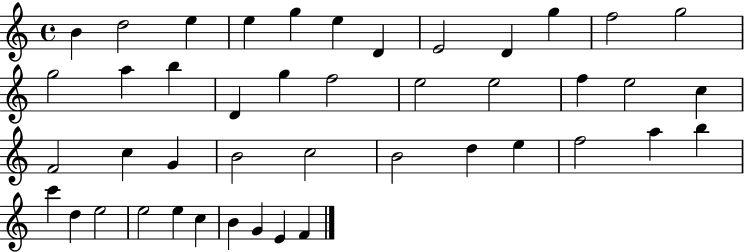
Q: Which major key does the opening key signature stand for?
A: C major